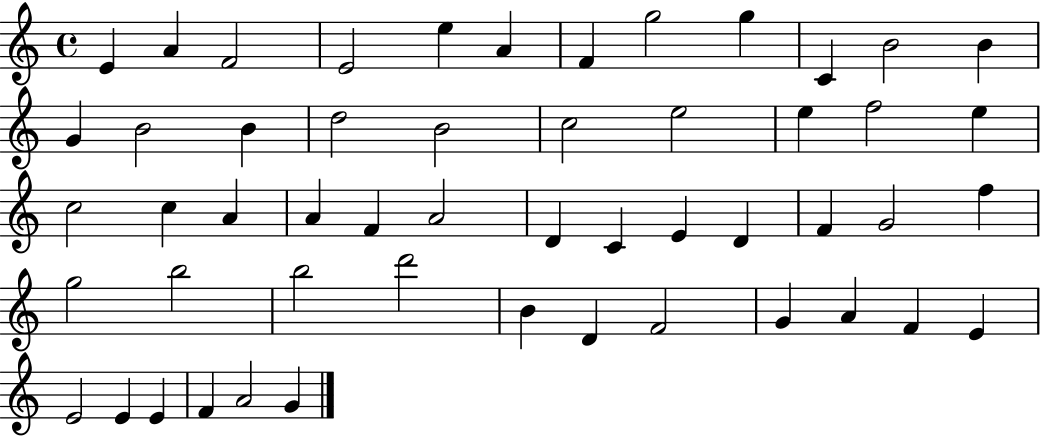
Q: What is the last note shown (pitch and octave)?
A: G4